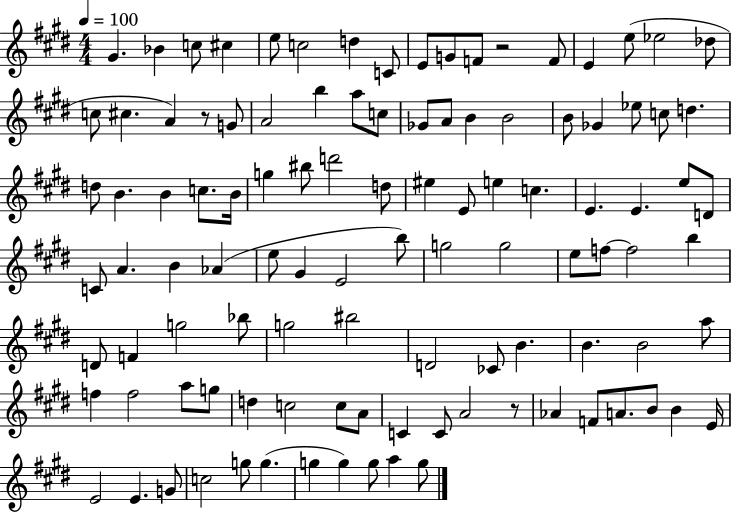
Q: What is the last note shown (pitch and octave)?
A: G5